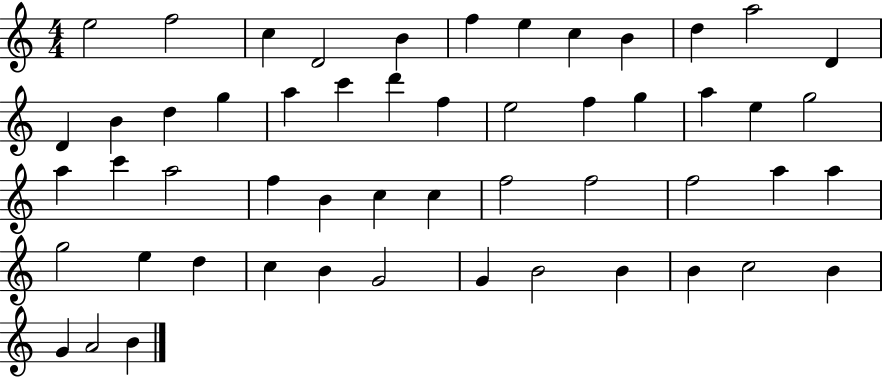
{
  \clef treble
  \numericTimeSignature
  \time 4/4
  \key c \major
  e''2 f''2 | c''4 d'2 b'4 | f''4 e''4 c''4 b'4 | d''4 a''2 d'4 | \break d'4 b'4 d''4 g''4 | a''4 c'''4 d'''4 f''4 | e''2 f''4 g''4 | a''4 e''4 g''2 | \break a''4 c'''4 a''2 | f''4 b'4 c''4 c''4 | f''2 f''2 | f''2 a''4 a''4 | \break g''2 e''4 d''4 | c''4 b'4 g'2 | g'4 b'2 b'4 | b'4 c''2 b'4 | \break g'4 a'2 b'4 | \bar "|."
}